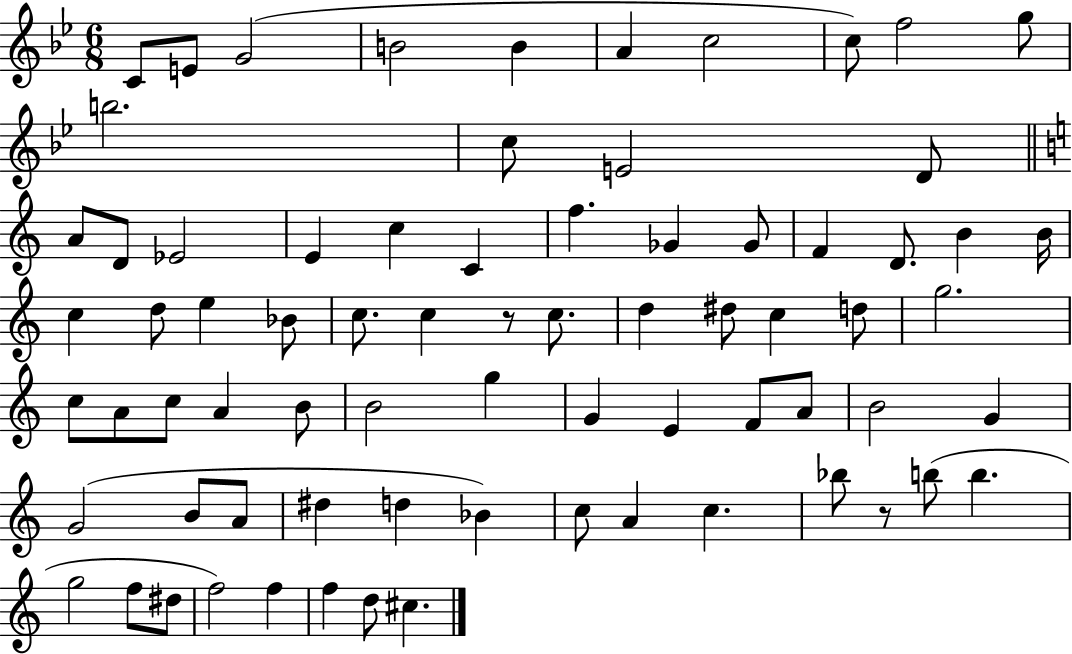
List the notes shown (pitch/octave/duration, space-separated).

C4/e E4/e G4/h B4/h B4/q A4/q C5/h C5/e F5/h G5/e B5/h. C5/e E4/h D4/e A4/e D4/e Eb4/h E4/q C5/q C4/q F5/q. Gb4/q Gb4/e F4/q D4/e. B4/q B4/s C5/q D5/e E5/q Bb4/e C5/e. C5/q R/e C5/e. D5/q D#5/e C5/q D5/e G5/h. C5/e A4/e C5/e A4/q B4/e B4/h G5/q G4/q E4/q F4/e A4/e B4/h G4/q G4/h B4/e A4/e D#5/q D5/q Bb4/q C5/e A4/q C5/q. Bb5/e R/e B5/e B5/q. G5/h F5/e D#5/e F5/h F5/q F5/q D5/e C#5/q.